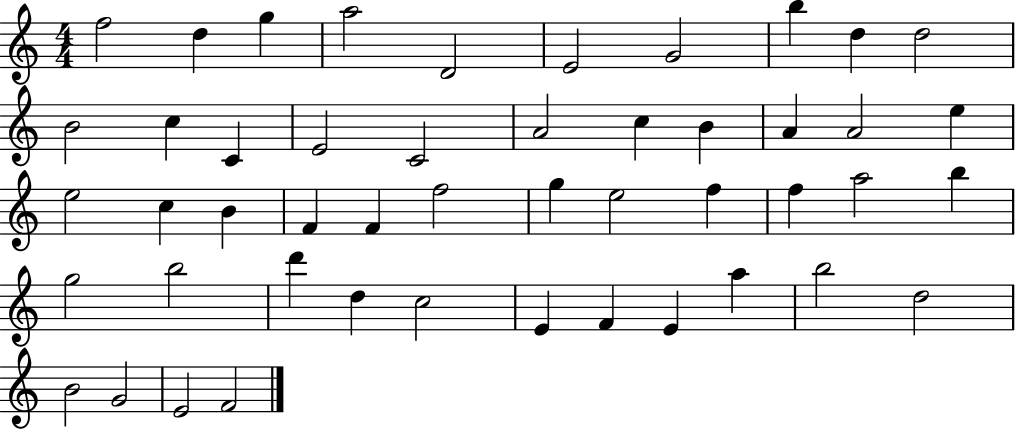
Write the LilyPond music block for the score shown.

{
  \clef treble
  \numericTimeSignature
  \time 4/4
  \key c \major
  f''2 d''4 g''4 | a''2 d'2 | e'2 g'2 | b''4 d''4 d''2 | \break b'2 c''4 c'4 | e'2 c'2 | a'2 c''4 b'4 | a'4 a'2 e''4 | \break e''2 c''4 b'4 | f'4 f'4 f''2 | g''4 e''2 f''4 | f''4 a''2 b''4 | \break g''2 b''2 | d'''4 d''4 c''2 | e'4 f'4 e'4 a''4 | b''2 d''2 | \break b'2 g'2 | e'2 f'2 | \bar "|."
}